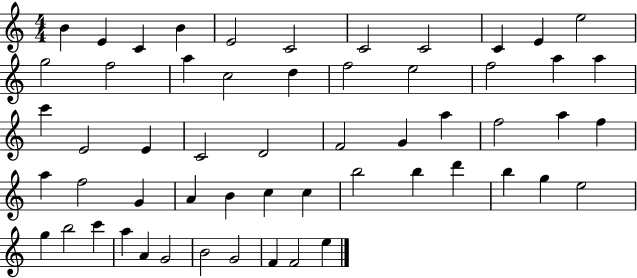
B4/q E4/q C4/q B4/q E4/h C4/h C4/h C4/h C4/q E4/q E5/h G5/h F5/h A5/q C5/h D5/q F5/h E5/h F5/h A5/q A5/q C6/q E4/h E4/q C4/h D4/h F4/h G4/q A5/q F5/h A5/q F5/q A5/q F5/h G4/q A4/q B4/q C5/q C5/q B5/h B5/q D6/q B5/q G5/q E5/h G5/q B5/h C6/q A5/q A4/q G4/h B4/h G4/h F4/q F4/h E5/q